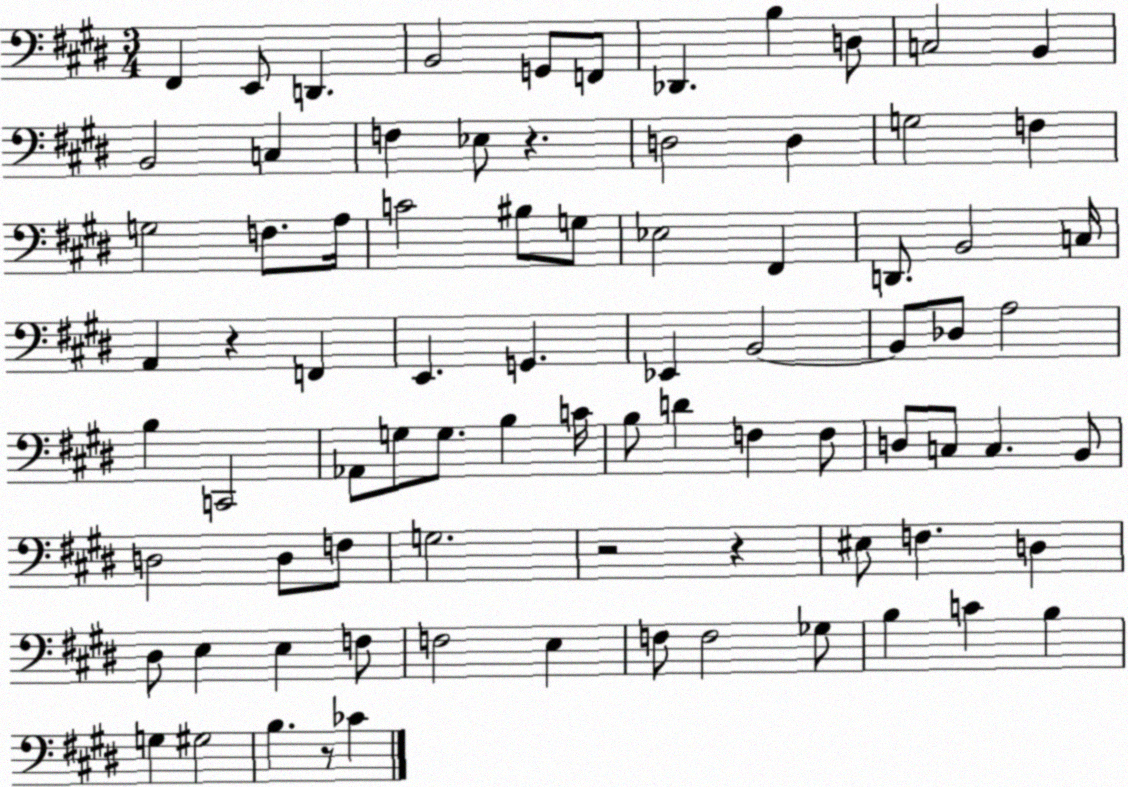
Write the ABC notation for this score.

X:1
T:
M:3/4
L:1/8
K:E clef=bass
F,,2 E,, =D,,3 | B,,4 =G,, =F,, | _D,,3 B,2 =D, | =C,4 B,,2 |
B,,4 =C,2 | =F,2 _E, z3 | =D,4 =D,2 | =G,4 =F,2 |
=G,4 =F,3/2 A,/2 | =C4 ^B, =G, | _E,4 F,,2 | =D,,3/2 B,,4 =C,/2 |
A,,2 z2 =F,,2 | E,,3 =G,,3 | _E,,2 B,,4- | B,, _D, A,4 |
B,2 =C,,4 | _A,, =G, =G,3/2 B,2 =C/2 | B, =D2 =F,2 =F, | =D, =C, =C,3 B,, |
=D,4 =D, =F, | =G,6 | z4 z2 | ^E, =F,3 =D,2 |
D, E,2 E,2 =F, | =F,4 E,2 | =F, =F,4 _G, | B,2 =C2 B,2 |
=G,2 ^G,4 | B,3 z _C2 |]